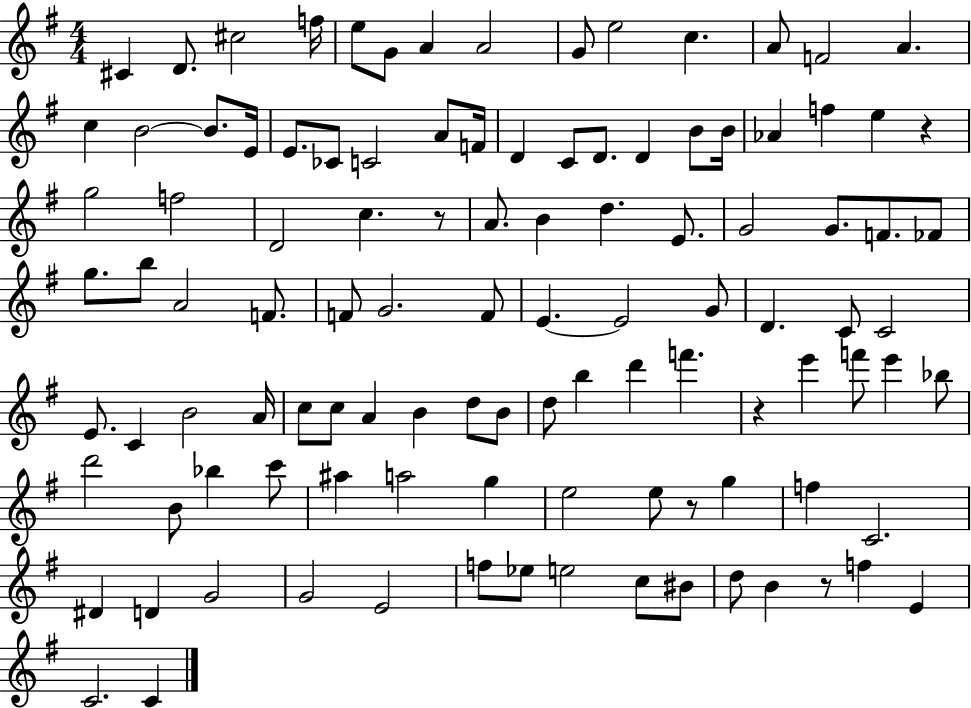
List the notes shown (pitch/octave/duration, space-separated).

C#4/q D4/e. C#5/h F5/s E5/e G4/e A4/q A4/h G4/e E5/h C5/q. A4/e F4/h A4/q. C5/q B4/h B4/e. E4/s E4/e. Cb4/e C4/h A4/e F4/s D4/q C4/e D4/e. D4/q B4/e B4/s Ab4/q F5/q E5/q R/q G5/h F5/h D4/h C5/q. R/e A4/e. B4/q D5/q. E4/e. G4/h G4/e. F4/e. Fb4/e G5/e. B5/e A4/h F4/e. F4/e G4/h. F4/e E4/q. E4/h G4/e D4/q. C4/e C4/h E4/e. C4/q B4/h A4/s C5/e C5/e A4/q B4/q D5/e B4/e D5/e B5/q D6/q F6/q. R/q E6/q F6/e E6/q Bb5/e D6/h B4/e Bb5/q C6/e A#5/q A5/h G5/q E5/h E5/e R/e G5/q F5/q C4/h. D#4/q D4/q G4/h G4/h E4/h F5/e Eb5/e E5/h C5/e B#4/e D5/e B4/q R/e F5/q E4/q C4/h. C4/q